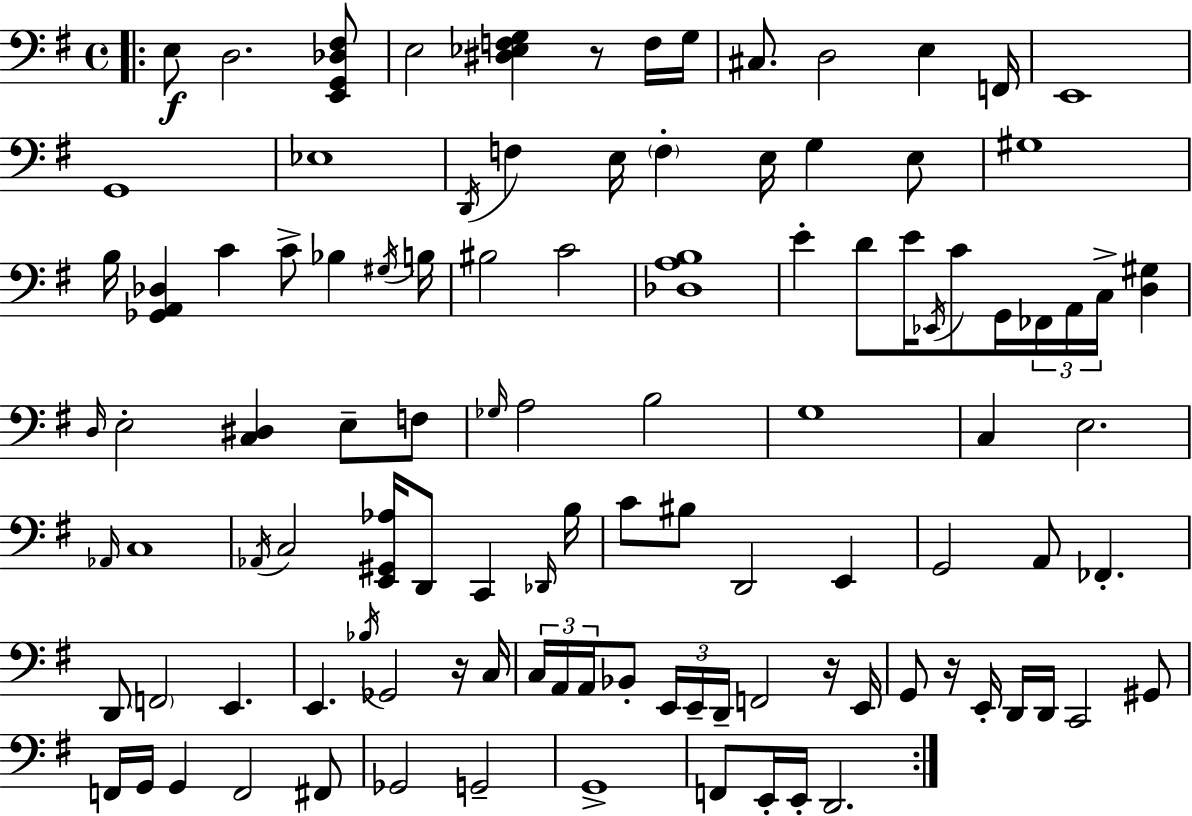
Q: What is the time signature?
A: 4/4